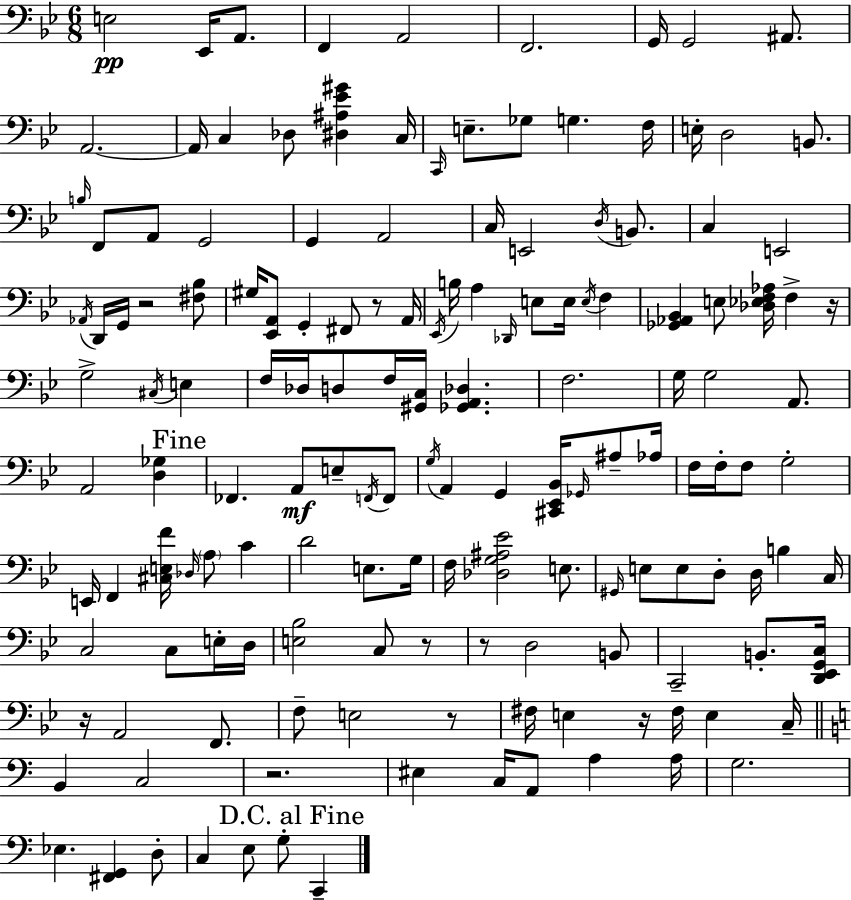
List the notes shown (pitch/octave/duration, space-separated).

E3/h Eb2/s A2/e. F2/q A2/h F2/h. G2/s G2/h A#2/e. A2/h. A2/s C3/q Db3/e [D#3,A#3,Eb4,G#4]/q C3/s {C2/s} E3/e. Gb3/e G3/q. F3/s E3/s D3/h B2/e. {B3/s} F2/e A2/e G2/h G2/q A2/h C3/s E2/h {D3/s} B2/e. C3/q E2/h {Ab2/s} D2/s G2/s R/h [F#3,Bb3]/e G#3/s [Eb2,A2]/e G2/q F#2/e R/e A2/s {Eb2/s} B3/s A3/q {Db2/s} E3/e E3/s {E3/s} F3/q [Gb2,Ab2,Bb2]/q E3/e [Db3,Eb3,F3,Ab3]/s F3/q R/s G3/h {C#3/s} E3/q F3/s Db3/s D3/e F3/s [G#2,C3]/s [Gb2,A2,Db3]/q. F3/h. G3/s G3/h A2/e. A2/h [D3,Gb3]/q Fb2/q. A2/e E3/e {F2/s} F2/e {G3/s} A2/q G2/q [C#2,Eb2,Bb2]/s {Gb2/s} A#3/e Ab3/s F3/s F3/s F3/e G3/h E2/s F2/q [C#3,E3,F4]/s {Db3/s} A3/e C4/q D4/h E3/e. G3/s F3/s [Db3,G3,A#3,Eb4]/h E3/e. {G#2/s} E3/e E3/e D3/e D3/s B3/q C3/s C3/h C3/e E3/s D3/s [E3,Bb3]/h C3/e R/e R/e D3/h B2/e C2/h B2/e. [D2,Eb2,G2,C3]/s R/s A2/h F2/e. F3/e E3/h R/e F#3/s E3/q R/s F#3/s E3/q C3/s B2/q C3/h R/h. E#3/q C3/s A2/e A3/q A3/s G3/h. Eb3/q. [F#2,G2]/q D3/e C3/q E3/e G3/e C2/q